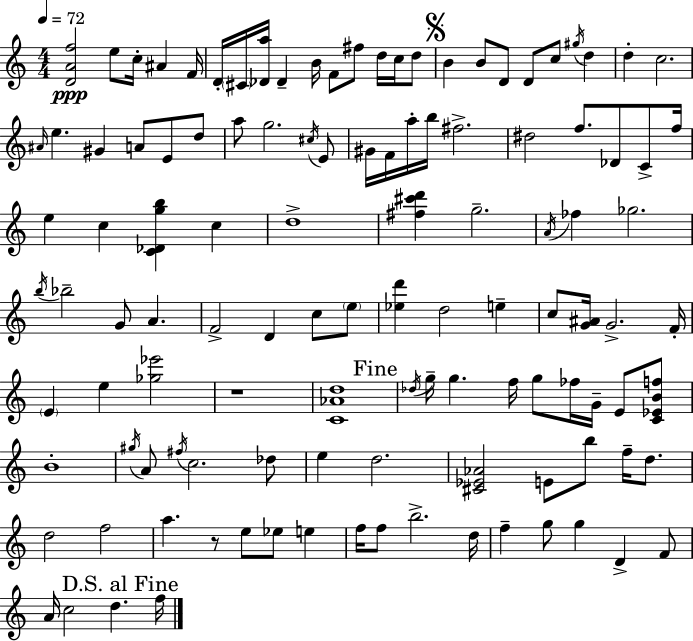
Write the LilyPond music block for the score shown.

{
  \clef treble
  \numericTimeSignature
  \time 4/4
  \key a \minor
  \tempo 4 = 72
  <d' a' f''>2\ppp e''8 c''16-. ais'4 f'16 | d'16-. \parenthesize cis'16 <des' a''>16 des'4-- b'16 f'8 fis''8 d''16 c''16 d''8 | \mark \markup { \musicglyph "scripts.segno" } b'4 b'8 d'8 d'8 c''8 \acciaccatura { gis''16 } d''4 | d''4-. c''2. | \break \grace { ais'16 } e''4. gis'4 a'8 e'8 d''8 | a''8 g''2. \acciaccatura { cis''16 } e'8 | gis'16 f'16 a''16-. b''16 fis''2.-> | dis''2 f''8. des'8 c'8-> f''16 | \break e''4 c''4 <c' des' g'' b''>4 c''4 | d''1-> | <fis'' cis''' d'''>4 g''2.-- | \acciaccatura { a'16 } fes''4 ges''2. | \break \acciaccatura { b''16 } bes''2-- g'8 a'4. | f'2-> d'4 c''8 \parenthesize e''8 | <ees'' d'''>4 d''2 e''4-- | c''8 <g' ais'>16 g'2.-> f'16-. | \break \parenthesize e'4 e''4 <ges'' ees'''>2 | r1 | <c' aes' d''>1 | \once \override Score.RehearsalMark.break-visibility = #begin-of-line-invisible \once \override Score.RehearsalMark.self-alignment-X = #RIGHT \mark "Fine" \acciaccatura { des''16 } g''16-- g''4. f''16 g''8 fes''16 g'16-- e'8 <c' ees' b' f''>8 | \break b'1-. | \acciaccatura { gis''16 } a'8 \acciaccatura { fis''16 } c''2. des''8 | e''4 d''2. | <cis' ees' aes'>2 e'8 b''8 f''16-- d''8. | \break d''2 f''2 | a''4. r8 e''8 ees''8 e''4 | f''16 f''8 b''2.-> d''16 | f''4-- g''8 g''4 d'4-> f'8 | \break a'16 c''2 d''4. f''16 | \once \override Score.RehearsalMark.break-visibility = #begin-of-line-invisible \once \override Score.RehearsalMark.self-alignment-X = #RIGHT \mark "D.S. al Fine" \bar "|."
}